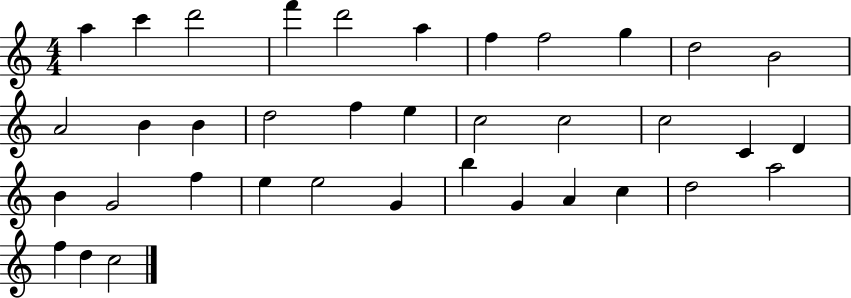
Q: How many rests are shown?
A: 0